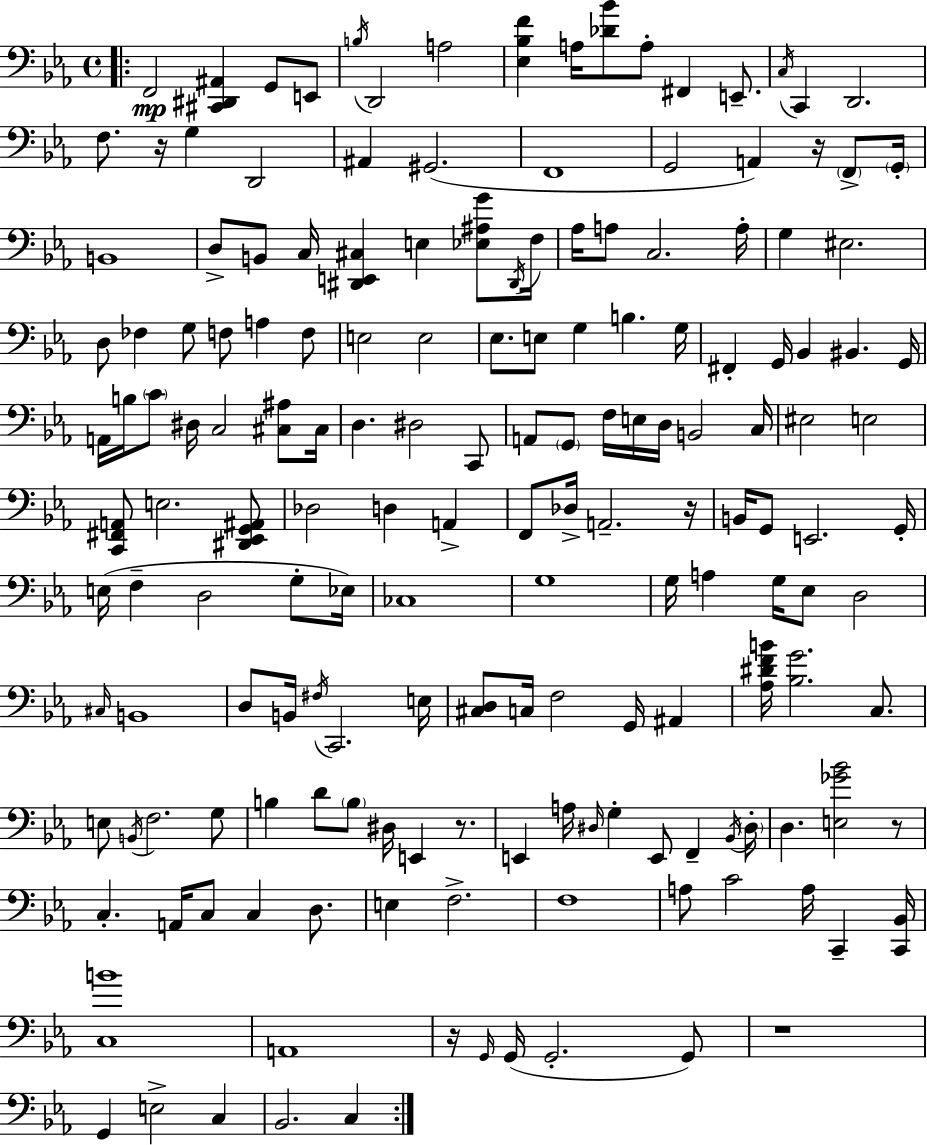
F2/h [C#2,D#2,A#2]/q G2/e E2/e {B3/s} D2/h A3/h [Eb3,Bb3,F4]/q A3/s [Db4,Bb4]/e A3/e F#2/q E2/e. {C3/s} C2/q D2/h. F3/e. R/s G3/q D2/h A#2/q G#2/h. F2/w G2/h A2/q R/s F2/e G2/s B2/w D3/e B2/e C3/s [D#2,E2,C#3]/q E3/q [Eb3,A#3,G4]/e {D#2/s} F3/s Ab3/s A3/e C3/h. A3/s G3/q E#3/h. D3/e Fb3/q G3/e F3/e A3/q F3/e E3/h E3/h Eb3/e. E3/e G3/q B3/q. G3/s F#2/q G2/s Bb2/q B#2/q. G2/s A2/s B3/s C4/e D#3/s C3/h [C#3,A#3]/e C#3/s D3/q. D#3/h C2/e A2/e G2/e F3/s E3/s D3/s B2/h C3/s E#3/h E3/h [C2,F#2,A2]/e E3/h. [D#2,Eb2,G2,A#2]/e Db3/h D3/q A2/q F2/e Db3/s A2/h. R/s B2/s G2/e E2/h. G2/s E3/s F3/q D3/h G3/e Eb3/s Cb3/w G3/w G3/s A3/q G3/s Eb3/e D3/h {C#3/s} B2/w D3/e B2/s {F#3/s} C2/h. E3/s [C#3,D3]/e C3/s F3/h G2/s A#2/q [Ab3,D#4,F4,B4]/s [Bb3,G4]/h. C3/e. E3/e {B2/s} F3/h. G3/e B3/q D4/e B3/e D#3/s E2/q R/e. E2/q A3/s {D#3/s} G3/q E2/e F2/q {Bb2/s} D#3/s D3/q. [E3,Gb4,Bb4]/h R/e C3/q. A2/s C3/e C3/q D3/e. E3/q F3/h. F3/w A3/e C4/h A3/s C2/q [C2,Bb2]/s [C3,B4]/w A2/w R/s {G2/s} G2/s G2/h. G2/e R/w G2/q E3/h C3/q Bb2/h. C3/q